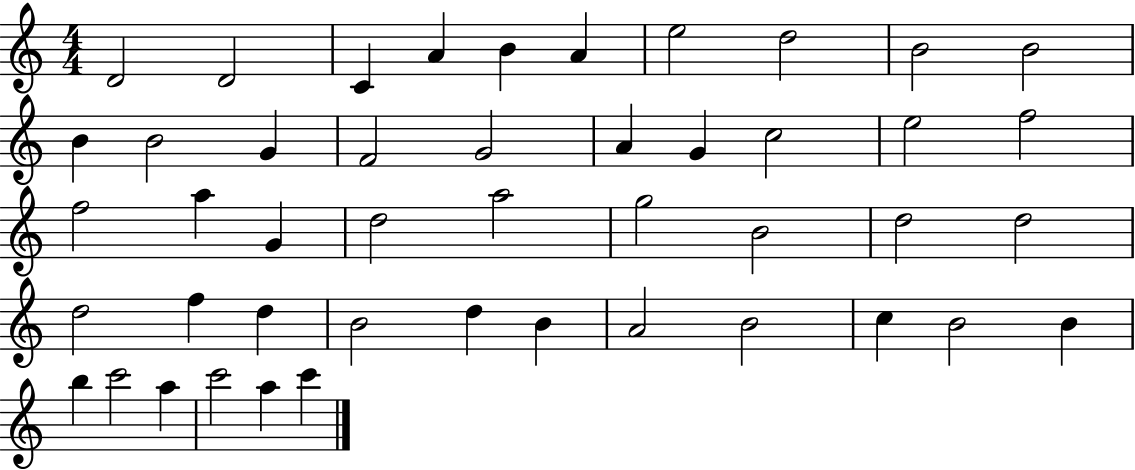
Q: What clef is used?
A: treble